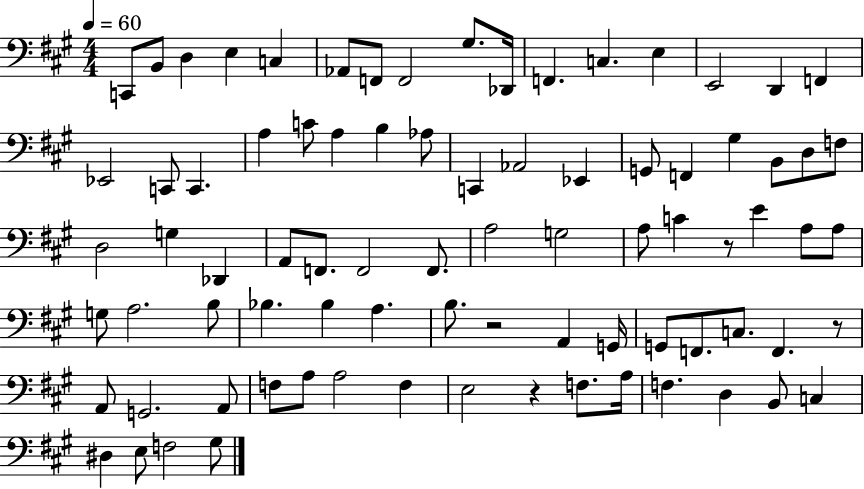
{
  \clef bass
  \numericTimeSignature
  \time 4/4
  \key a \major
  \tempo 4 = 60
  c,8 b,8 d4 e4 c4 | aes,8 f,8 f,2 gis8. des,16 | f,4. c4. e4 | e,2 d,4 f,4 | \break ees,2 c,8 c,4. | a4 c'8 a4 b4 aes8 | c,4 aes,2 ees,4 | g,8 f,4 gis4 b,8 d8 f8 | \break d2 g4 des,4 | a,8 f,8. f,2 f,8. | a2 g2 | a8 c'4 r8 e'4 a8 a8 | \break g8 a2. b8 | bes4. bes4 a4. | b8. r2 a,4 g,16 | g,8 f,8. c8. f,4. r8 | \break a,8 g,2. a,8 | f8 a8 a2 f4 | e2 r4 f8. a16 | f4. d4 b,8 c4 | \break dis4 e8 f2 gis8 | \bar "|."
}